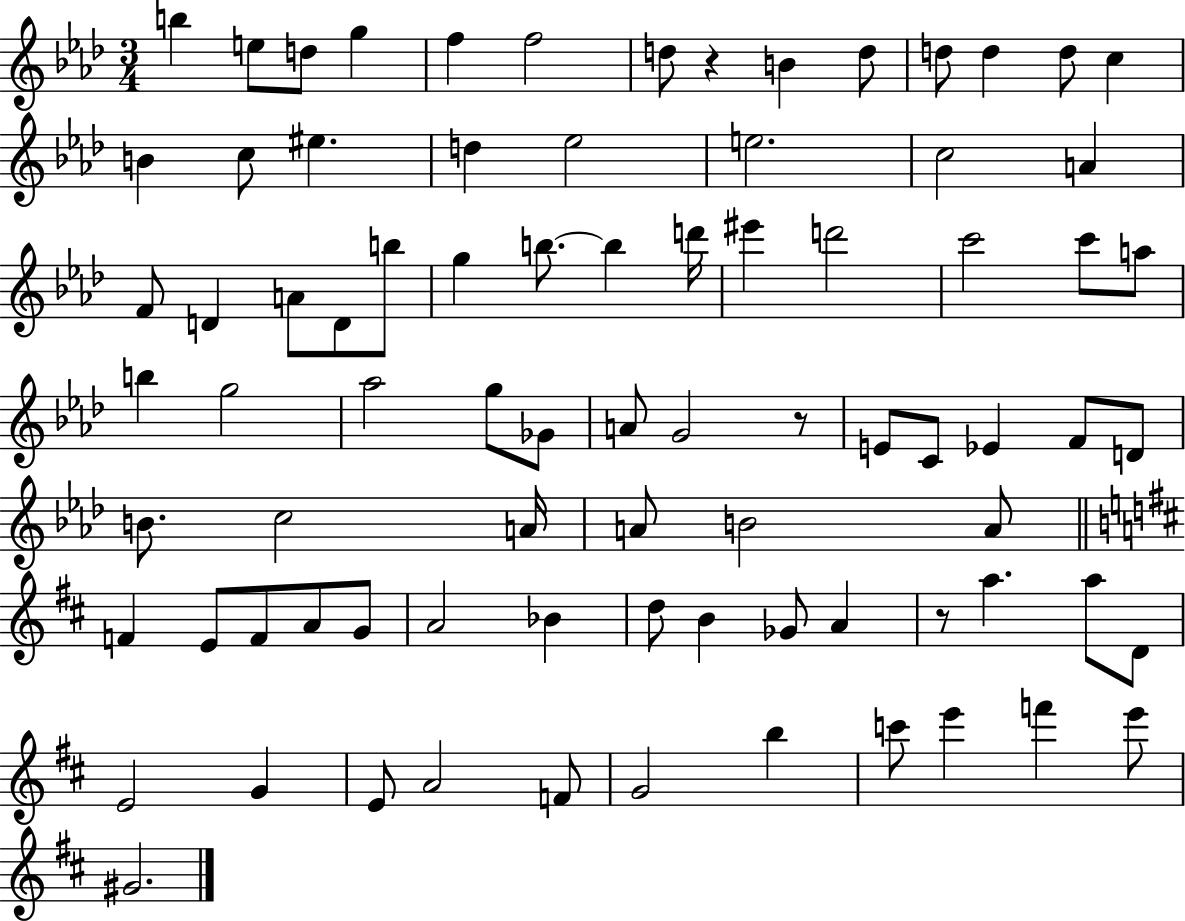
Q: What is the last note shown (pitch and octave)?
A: G#4